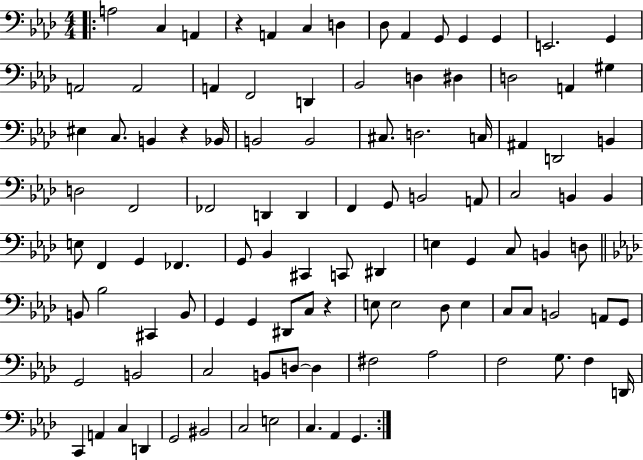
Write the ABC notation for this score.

X:1
T:
M:4/4
L:1/8
K:Ab clef=bass
|: =A,4 C,2 =A,,2 | z2 =A,,2 C,2 =D,2 | D, A,,2 G,, G,,2 G,,2 | =E,,6 G,,2 |
=A,,4 =A,,4 | =A,,2 F,,4 =D,,2 | B,,4 =D,2 ^D,2 | =D,4 =A,,2 ^G,2 |
^E,2 C,3/2 =B,,2 z2 _B,,/2 | =B,,4 =B,,4 | ^C,3/2 =D,6 =C,/2 | ^A,,2 =D,,4 =B,,2 |
=D,4 F,,4 | _F,,4 =D,,2 =D,,2 | F,,2 G,, =B,,4 =A,, | C,4 =B,,2 =B,,2 |
=E, F,,2 G,,2 _F,,3 | G,, B,,2 ^C,,2 =C,, ^D,,2 | =E,2 G,,2 C, =B,,2 =D, ||
K:Ab clef=bass
=B,, _B,4 ^C,,2 =B,, | G,,2 G,,2 ^D,, C, z2 | =E, =E,4 D, =E,2 | C, C, =B,,4 =A,, G,, |
G,,4 =B,,4 | C,4 =B,, =D,- =D,2 | ^F,4 A,4 | F,4 G,3/2 F,2 =D,,/2 |
C,,2 =A,,2 C,2 =D,,2 | G,,4 ^B,,4 | C,4 =E,4 | C,3 A,,2 G,,3 :|